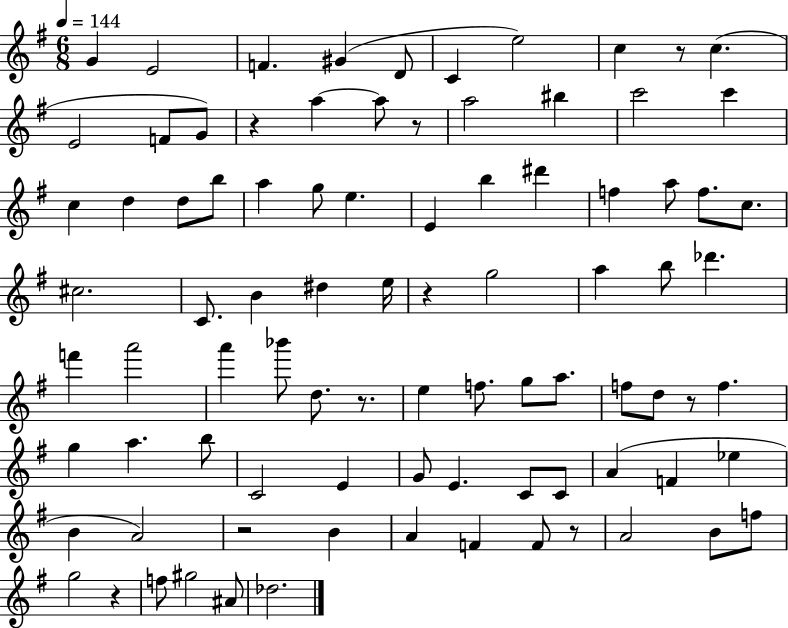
G4/q E4/h F4/q. G#4/q D4/e C4/q E5/h C5/q R/e C5/q. E4/h F4/e G4/e R/q A5/q A5/e R/e A5/h B#5/q C6/h C6/q C5/q D5/q D5/e B5/e A5/q G5/e E5/q. E4/q B5/q D#6/q F5/q A5/e F5/e. C5/e. C#5/h. C4/e. B4/q D#5/q E5/s R/q G5/h A5/q B5/e Db6/q. F6/q A6/h A6/q Bb6/e D5/e. R/e. E5/q F5/e. G5/e A5/e. F5/e D5/e R/e F5/q. G5/q A5/q. B5/e C4/h E4/q G4/e E4/q. C4/e C4/e A4/q F4/q Eb5/q B4/q A4/h R/h B4/q A4/q F4/q F4/e R/e A4/h B4/e F5/e G5/h R/q F5/e G#5/h A#4/e Db5/h.